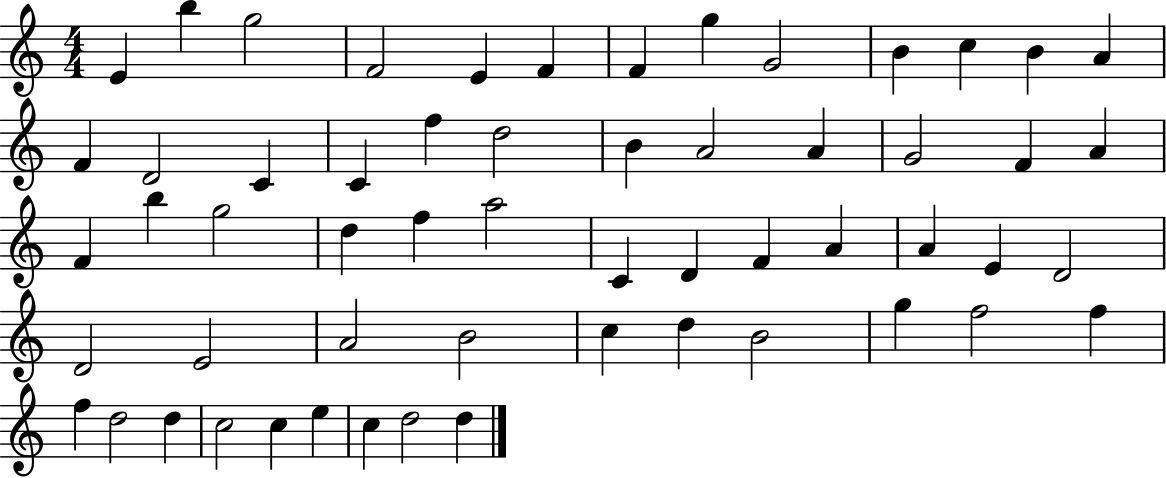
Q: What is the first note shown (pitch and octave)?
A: E4